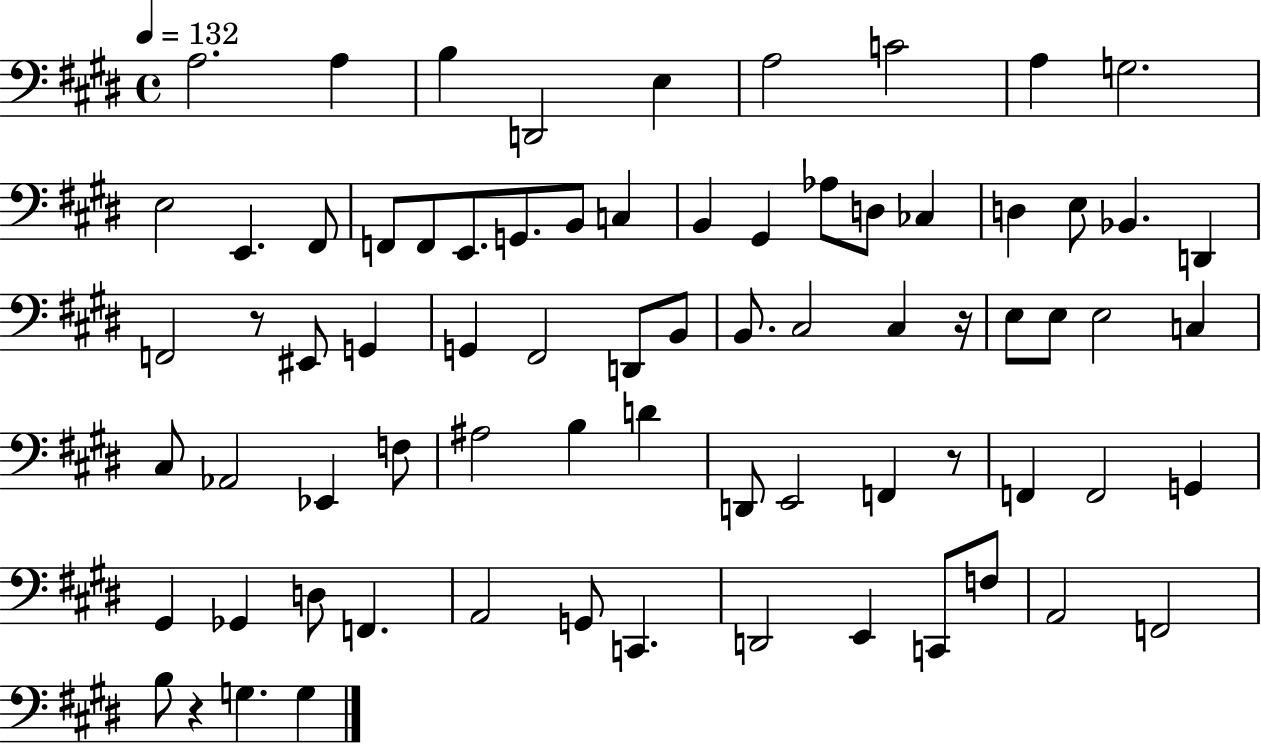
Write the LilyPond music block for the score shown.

{
  \clef bass
  \time 4/4
  \defaultTimeSignature
  \key e \major
  \tempo 4 = 132
  a2. a4 | b4 d,2 e4 | a2 c'2 | a4 g2. | \break e2 e,4. fis,8 | f,8 f,8 e,8. g,8. b,8 c4 | b,4 gis,4 aes8 d8 ces4 | d4 e8 bes,4. d,4 | \break f,2 r8 eis,8 g,4 | g,4 fis,2 d,8 b,8 | b,8. cis2 cis4 r16 | e8 e8 e2 c4 | \break cis8 aes,2 ees,4 f8 | ais2 b4 d'4 | d,8 e,2 f,4 r8 | f,4 f,2 g,4 | \break gis,4 ges,4 d8 f,4. | a,2 g,8 c,4. | d,2 e,4 c,8 f8 | a,2 f,2 | \break b8 r4 g4. g4 | \bar "|."
}